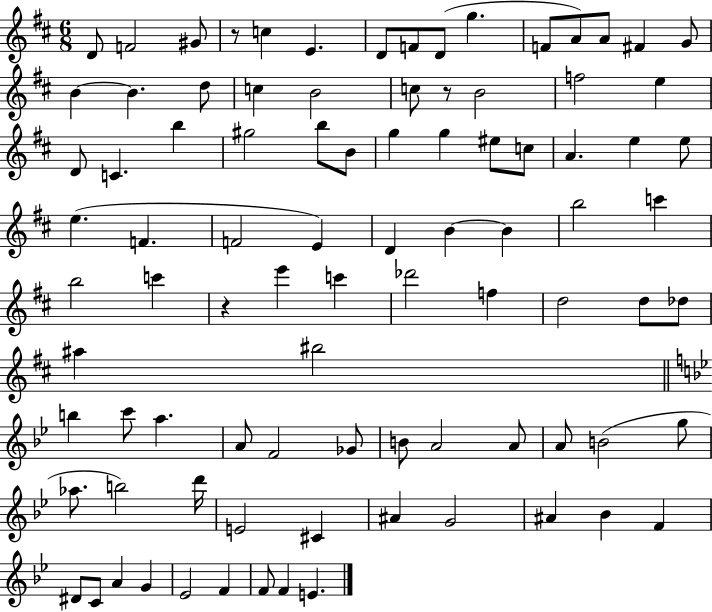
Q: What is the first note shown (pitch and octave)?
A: D4